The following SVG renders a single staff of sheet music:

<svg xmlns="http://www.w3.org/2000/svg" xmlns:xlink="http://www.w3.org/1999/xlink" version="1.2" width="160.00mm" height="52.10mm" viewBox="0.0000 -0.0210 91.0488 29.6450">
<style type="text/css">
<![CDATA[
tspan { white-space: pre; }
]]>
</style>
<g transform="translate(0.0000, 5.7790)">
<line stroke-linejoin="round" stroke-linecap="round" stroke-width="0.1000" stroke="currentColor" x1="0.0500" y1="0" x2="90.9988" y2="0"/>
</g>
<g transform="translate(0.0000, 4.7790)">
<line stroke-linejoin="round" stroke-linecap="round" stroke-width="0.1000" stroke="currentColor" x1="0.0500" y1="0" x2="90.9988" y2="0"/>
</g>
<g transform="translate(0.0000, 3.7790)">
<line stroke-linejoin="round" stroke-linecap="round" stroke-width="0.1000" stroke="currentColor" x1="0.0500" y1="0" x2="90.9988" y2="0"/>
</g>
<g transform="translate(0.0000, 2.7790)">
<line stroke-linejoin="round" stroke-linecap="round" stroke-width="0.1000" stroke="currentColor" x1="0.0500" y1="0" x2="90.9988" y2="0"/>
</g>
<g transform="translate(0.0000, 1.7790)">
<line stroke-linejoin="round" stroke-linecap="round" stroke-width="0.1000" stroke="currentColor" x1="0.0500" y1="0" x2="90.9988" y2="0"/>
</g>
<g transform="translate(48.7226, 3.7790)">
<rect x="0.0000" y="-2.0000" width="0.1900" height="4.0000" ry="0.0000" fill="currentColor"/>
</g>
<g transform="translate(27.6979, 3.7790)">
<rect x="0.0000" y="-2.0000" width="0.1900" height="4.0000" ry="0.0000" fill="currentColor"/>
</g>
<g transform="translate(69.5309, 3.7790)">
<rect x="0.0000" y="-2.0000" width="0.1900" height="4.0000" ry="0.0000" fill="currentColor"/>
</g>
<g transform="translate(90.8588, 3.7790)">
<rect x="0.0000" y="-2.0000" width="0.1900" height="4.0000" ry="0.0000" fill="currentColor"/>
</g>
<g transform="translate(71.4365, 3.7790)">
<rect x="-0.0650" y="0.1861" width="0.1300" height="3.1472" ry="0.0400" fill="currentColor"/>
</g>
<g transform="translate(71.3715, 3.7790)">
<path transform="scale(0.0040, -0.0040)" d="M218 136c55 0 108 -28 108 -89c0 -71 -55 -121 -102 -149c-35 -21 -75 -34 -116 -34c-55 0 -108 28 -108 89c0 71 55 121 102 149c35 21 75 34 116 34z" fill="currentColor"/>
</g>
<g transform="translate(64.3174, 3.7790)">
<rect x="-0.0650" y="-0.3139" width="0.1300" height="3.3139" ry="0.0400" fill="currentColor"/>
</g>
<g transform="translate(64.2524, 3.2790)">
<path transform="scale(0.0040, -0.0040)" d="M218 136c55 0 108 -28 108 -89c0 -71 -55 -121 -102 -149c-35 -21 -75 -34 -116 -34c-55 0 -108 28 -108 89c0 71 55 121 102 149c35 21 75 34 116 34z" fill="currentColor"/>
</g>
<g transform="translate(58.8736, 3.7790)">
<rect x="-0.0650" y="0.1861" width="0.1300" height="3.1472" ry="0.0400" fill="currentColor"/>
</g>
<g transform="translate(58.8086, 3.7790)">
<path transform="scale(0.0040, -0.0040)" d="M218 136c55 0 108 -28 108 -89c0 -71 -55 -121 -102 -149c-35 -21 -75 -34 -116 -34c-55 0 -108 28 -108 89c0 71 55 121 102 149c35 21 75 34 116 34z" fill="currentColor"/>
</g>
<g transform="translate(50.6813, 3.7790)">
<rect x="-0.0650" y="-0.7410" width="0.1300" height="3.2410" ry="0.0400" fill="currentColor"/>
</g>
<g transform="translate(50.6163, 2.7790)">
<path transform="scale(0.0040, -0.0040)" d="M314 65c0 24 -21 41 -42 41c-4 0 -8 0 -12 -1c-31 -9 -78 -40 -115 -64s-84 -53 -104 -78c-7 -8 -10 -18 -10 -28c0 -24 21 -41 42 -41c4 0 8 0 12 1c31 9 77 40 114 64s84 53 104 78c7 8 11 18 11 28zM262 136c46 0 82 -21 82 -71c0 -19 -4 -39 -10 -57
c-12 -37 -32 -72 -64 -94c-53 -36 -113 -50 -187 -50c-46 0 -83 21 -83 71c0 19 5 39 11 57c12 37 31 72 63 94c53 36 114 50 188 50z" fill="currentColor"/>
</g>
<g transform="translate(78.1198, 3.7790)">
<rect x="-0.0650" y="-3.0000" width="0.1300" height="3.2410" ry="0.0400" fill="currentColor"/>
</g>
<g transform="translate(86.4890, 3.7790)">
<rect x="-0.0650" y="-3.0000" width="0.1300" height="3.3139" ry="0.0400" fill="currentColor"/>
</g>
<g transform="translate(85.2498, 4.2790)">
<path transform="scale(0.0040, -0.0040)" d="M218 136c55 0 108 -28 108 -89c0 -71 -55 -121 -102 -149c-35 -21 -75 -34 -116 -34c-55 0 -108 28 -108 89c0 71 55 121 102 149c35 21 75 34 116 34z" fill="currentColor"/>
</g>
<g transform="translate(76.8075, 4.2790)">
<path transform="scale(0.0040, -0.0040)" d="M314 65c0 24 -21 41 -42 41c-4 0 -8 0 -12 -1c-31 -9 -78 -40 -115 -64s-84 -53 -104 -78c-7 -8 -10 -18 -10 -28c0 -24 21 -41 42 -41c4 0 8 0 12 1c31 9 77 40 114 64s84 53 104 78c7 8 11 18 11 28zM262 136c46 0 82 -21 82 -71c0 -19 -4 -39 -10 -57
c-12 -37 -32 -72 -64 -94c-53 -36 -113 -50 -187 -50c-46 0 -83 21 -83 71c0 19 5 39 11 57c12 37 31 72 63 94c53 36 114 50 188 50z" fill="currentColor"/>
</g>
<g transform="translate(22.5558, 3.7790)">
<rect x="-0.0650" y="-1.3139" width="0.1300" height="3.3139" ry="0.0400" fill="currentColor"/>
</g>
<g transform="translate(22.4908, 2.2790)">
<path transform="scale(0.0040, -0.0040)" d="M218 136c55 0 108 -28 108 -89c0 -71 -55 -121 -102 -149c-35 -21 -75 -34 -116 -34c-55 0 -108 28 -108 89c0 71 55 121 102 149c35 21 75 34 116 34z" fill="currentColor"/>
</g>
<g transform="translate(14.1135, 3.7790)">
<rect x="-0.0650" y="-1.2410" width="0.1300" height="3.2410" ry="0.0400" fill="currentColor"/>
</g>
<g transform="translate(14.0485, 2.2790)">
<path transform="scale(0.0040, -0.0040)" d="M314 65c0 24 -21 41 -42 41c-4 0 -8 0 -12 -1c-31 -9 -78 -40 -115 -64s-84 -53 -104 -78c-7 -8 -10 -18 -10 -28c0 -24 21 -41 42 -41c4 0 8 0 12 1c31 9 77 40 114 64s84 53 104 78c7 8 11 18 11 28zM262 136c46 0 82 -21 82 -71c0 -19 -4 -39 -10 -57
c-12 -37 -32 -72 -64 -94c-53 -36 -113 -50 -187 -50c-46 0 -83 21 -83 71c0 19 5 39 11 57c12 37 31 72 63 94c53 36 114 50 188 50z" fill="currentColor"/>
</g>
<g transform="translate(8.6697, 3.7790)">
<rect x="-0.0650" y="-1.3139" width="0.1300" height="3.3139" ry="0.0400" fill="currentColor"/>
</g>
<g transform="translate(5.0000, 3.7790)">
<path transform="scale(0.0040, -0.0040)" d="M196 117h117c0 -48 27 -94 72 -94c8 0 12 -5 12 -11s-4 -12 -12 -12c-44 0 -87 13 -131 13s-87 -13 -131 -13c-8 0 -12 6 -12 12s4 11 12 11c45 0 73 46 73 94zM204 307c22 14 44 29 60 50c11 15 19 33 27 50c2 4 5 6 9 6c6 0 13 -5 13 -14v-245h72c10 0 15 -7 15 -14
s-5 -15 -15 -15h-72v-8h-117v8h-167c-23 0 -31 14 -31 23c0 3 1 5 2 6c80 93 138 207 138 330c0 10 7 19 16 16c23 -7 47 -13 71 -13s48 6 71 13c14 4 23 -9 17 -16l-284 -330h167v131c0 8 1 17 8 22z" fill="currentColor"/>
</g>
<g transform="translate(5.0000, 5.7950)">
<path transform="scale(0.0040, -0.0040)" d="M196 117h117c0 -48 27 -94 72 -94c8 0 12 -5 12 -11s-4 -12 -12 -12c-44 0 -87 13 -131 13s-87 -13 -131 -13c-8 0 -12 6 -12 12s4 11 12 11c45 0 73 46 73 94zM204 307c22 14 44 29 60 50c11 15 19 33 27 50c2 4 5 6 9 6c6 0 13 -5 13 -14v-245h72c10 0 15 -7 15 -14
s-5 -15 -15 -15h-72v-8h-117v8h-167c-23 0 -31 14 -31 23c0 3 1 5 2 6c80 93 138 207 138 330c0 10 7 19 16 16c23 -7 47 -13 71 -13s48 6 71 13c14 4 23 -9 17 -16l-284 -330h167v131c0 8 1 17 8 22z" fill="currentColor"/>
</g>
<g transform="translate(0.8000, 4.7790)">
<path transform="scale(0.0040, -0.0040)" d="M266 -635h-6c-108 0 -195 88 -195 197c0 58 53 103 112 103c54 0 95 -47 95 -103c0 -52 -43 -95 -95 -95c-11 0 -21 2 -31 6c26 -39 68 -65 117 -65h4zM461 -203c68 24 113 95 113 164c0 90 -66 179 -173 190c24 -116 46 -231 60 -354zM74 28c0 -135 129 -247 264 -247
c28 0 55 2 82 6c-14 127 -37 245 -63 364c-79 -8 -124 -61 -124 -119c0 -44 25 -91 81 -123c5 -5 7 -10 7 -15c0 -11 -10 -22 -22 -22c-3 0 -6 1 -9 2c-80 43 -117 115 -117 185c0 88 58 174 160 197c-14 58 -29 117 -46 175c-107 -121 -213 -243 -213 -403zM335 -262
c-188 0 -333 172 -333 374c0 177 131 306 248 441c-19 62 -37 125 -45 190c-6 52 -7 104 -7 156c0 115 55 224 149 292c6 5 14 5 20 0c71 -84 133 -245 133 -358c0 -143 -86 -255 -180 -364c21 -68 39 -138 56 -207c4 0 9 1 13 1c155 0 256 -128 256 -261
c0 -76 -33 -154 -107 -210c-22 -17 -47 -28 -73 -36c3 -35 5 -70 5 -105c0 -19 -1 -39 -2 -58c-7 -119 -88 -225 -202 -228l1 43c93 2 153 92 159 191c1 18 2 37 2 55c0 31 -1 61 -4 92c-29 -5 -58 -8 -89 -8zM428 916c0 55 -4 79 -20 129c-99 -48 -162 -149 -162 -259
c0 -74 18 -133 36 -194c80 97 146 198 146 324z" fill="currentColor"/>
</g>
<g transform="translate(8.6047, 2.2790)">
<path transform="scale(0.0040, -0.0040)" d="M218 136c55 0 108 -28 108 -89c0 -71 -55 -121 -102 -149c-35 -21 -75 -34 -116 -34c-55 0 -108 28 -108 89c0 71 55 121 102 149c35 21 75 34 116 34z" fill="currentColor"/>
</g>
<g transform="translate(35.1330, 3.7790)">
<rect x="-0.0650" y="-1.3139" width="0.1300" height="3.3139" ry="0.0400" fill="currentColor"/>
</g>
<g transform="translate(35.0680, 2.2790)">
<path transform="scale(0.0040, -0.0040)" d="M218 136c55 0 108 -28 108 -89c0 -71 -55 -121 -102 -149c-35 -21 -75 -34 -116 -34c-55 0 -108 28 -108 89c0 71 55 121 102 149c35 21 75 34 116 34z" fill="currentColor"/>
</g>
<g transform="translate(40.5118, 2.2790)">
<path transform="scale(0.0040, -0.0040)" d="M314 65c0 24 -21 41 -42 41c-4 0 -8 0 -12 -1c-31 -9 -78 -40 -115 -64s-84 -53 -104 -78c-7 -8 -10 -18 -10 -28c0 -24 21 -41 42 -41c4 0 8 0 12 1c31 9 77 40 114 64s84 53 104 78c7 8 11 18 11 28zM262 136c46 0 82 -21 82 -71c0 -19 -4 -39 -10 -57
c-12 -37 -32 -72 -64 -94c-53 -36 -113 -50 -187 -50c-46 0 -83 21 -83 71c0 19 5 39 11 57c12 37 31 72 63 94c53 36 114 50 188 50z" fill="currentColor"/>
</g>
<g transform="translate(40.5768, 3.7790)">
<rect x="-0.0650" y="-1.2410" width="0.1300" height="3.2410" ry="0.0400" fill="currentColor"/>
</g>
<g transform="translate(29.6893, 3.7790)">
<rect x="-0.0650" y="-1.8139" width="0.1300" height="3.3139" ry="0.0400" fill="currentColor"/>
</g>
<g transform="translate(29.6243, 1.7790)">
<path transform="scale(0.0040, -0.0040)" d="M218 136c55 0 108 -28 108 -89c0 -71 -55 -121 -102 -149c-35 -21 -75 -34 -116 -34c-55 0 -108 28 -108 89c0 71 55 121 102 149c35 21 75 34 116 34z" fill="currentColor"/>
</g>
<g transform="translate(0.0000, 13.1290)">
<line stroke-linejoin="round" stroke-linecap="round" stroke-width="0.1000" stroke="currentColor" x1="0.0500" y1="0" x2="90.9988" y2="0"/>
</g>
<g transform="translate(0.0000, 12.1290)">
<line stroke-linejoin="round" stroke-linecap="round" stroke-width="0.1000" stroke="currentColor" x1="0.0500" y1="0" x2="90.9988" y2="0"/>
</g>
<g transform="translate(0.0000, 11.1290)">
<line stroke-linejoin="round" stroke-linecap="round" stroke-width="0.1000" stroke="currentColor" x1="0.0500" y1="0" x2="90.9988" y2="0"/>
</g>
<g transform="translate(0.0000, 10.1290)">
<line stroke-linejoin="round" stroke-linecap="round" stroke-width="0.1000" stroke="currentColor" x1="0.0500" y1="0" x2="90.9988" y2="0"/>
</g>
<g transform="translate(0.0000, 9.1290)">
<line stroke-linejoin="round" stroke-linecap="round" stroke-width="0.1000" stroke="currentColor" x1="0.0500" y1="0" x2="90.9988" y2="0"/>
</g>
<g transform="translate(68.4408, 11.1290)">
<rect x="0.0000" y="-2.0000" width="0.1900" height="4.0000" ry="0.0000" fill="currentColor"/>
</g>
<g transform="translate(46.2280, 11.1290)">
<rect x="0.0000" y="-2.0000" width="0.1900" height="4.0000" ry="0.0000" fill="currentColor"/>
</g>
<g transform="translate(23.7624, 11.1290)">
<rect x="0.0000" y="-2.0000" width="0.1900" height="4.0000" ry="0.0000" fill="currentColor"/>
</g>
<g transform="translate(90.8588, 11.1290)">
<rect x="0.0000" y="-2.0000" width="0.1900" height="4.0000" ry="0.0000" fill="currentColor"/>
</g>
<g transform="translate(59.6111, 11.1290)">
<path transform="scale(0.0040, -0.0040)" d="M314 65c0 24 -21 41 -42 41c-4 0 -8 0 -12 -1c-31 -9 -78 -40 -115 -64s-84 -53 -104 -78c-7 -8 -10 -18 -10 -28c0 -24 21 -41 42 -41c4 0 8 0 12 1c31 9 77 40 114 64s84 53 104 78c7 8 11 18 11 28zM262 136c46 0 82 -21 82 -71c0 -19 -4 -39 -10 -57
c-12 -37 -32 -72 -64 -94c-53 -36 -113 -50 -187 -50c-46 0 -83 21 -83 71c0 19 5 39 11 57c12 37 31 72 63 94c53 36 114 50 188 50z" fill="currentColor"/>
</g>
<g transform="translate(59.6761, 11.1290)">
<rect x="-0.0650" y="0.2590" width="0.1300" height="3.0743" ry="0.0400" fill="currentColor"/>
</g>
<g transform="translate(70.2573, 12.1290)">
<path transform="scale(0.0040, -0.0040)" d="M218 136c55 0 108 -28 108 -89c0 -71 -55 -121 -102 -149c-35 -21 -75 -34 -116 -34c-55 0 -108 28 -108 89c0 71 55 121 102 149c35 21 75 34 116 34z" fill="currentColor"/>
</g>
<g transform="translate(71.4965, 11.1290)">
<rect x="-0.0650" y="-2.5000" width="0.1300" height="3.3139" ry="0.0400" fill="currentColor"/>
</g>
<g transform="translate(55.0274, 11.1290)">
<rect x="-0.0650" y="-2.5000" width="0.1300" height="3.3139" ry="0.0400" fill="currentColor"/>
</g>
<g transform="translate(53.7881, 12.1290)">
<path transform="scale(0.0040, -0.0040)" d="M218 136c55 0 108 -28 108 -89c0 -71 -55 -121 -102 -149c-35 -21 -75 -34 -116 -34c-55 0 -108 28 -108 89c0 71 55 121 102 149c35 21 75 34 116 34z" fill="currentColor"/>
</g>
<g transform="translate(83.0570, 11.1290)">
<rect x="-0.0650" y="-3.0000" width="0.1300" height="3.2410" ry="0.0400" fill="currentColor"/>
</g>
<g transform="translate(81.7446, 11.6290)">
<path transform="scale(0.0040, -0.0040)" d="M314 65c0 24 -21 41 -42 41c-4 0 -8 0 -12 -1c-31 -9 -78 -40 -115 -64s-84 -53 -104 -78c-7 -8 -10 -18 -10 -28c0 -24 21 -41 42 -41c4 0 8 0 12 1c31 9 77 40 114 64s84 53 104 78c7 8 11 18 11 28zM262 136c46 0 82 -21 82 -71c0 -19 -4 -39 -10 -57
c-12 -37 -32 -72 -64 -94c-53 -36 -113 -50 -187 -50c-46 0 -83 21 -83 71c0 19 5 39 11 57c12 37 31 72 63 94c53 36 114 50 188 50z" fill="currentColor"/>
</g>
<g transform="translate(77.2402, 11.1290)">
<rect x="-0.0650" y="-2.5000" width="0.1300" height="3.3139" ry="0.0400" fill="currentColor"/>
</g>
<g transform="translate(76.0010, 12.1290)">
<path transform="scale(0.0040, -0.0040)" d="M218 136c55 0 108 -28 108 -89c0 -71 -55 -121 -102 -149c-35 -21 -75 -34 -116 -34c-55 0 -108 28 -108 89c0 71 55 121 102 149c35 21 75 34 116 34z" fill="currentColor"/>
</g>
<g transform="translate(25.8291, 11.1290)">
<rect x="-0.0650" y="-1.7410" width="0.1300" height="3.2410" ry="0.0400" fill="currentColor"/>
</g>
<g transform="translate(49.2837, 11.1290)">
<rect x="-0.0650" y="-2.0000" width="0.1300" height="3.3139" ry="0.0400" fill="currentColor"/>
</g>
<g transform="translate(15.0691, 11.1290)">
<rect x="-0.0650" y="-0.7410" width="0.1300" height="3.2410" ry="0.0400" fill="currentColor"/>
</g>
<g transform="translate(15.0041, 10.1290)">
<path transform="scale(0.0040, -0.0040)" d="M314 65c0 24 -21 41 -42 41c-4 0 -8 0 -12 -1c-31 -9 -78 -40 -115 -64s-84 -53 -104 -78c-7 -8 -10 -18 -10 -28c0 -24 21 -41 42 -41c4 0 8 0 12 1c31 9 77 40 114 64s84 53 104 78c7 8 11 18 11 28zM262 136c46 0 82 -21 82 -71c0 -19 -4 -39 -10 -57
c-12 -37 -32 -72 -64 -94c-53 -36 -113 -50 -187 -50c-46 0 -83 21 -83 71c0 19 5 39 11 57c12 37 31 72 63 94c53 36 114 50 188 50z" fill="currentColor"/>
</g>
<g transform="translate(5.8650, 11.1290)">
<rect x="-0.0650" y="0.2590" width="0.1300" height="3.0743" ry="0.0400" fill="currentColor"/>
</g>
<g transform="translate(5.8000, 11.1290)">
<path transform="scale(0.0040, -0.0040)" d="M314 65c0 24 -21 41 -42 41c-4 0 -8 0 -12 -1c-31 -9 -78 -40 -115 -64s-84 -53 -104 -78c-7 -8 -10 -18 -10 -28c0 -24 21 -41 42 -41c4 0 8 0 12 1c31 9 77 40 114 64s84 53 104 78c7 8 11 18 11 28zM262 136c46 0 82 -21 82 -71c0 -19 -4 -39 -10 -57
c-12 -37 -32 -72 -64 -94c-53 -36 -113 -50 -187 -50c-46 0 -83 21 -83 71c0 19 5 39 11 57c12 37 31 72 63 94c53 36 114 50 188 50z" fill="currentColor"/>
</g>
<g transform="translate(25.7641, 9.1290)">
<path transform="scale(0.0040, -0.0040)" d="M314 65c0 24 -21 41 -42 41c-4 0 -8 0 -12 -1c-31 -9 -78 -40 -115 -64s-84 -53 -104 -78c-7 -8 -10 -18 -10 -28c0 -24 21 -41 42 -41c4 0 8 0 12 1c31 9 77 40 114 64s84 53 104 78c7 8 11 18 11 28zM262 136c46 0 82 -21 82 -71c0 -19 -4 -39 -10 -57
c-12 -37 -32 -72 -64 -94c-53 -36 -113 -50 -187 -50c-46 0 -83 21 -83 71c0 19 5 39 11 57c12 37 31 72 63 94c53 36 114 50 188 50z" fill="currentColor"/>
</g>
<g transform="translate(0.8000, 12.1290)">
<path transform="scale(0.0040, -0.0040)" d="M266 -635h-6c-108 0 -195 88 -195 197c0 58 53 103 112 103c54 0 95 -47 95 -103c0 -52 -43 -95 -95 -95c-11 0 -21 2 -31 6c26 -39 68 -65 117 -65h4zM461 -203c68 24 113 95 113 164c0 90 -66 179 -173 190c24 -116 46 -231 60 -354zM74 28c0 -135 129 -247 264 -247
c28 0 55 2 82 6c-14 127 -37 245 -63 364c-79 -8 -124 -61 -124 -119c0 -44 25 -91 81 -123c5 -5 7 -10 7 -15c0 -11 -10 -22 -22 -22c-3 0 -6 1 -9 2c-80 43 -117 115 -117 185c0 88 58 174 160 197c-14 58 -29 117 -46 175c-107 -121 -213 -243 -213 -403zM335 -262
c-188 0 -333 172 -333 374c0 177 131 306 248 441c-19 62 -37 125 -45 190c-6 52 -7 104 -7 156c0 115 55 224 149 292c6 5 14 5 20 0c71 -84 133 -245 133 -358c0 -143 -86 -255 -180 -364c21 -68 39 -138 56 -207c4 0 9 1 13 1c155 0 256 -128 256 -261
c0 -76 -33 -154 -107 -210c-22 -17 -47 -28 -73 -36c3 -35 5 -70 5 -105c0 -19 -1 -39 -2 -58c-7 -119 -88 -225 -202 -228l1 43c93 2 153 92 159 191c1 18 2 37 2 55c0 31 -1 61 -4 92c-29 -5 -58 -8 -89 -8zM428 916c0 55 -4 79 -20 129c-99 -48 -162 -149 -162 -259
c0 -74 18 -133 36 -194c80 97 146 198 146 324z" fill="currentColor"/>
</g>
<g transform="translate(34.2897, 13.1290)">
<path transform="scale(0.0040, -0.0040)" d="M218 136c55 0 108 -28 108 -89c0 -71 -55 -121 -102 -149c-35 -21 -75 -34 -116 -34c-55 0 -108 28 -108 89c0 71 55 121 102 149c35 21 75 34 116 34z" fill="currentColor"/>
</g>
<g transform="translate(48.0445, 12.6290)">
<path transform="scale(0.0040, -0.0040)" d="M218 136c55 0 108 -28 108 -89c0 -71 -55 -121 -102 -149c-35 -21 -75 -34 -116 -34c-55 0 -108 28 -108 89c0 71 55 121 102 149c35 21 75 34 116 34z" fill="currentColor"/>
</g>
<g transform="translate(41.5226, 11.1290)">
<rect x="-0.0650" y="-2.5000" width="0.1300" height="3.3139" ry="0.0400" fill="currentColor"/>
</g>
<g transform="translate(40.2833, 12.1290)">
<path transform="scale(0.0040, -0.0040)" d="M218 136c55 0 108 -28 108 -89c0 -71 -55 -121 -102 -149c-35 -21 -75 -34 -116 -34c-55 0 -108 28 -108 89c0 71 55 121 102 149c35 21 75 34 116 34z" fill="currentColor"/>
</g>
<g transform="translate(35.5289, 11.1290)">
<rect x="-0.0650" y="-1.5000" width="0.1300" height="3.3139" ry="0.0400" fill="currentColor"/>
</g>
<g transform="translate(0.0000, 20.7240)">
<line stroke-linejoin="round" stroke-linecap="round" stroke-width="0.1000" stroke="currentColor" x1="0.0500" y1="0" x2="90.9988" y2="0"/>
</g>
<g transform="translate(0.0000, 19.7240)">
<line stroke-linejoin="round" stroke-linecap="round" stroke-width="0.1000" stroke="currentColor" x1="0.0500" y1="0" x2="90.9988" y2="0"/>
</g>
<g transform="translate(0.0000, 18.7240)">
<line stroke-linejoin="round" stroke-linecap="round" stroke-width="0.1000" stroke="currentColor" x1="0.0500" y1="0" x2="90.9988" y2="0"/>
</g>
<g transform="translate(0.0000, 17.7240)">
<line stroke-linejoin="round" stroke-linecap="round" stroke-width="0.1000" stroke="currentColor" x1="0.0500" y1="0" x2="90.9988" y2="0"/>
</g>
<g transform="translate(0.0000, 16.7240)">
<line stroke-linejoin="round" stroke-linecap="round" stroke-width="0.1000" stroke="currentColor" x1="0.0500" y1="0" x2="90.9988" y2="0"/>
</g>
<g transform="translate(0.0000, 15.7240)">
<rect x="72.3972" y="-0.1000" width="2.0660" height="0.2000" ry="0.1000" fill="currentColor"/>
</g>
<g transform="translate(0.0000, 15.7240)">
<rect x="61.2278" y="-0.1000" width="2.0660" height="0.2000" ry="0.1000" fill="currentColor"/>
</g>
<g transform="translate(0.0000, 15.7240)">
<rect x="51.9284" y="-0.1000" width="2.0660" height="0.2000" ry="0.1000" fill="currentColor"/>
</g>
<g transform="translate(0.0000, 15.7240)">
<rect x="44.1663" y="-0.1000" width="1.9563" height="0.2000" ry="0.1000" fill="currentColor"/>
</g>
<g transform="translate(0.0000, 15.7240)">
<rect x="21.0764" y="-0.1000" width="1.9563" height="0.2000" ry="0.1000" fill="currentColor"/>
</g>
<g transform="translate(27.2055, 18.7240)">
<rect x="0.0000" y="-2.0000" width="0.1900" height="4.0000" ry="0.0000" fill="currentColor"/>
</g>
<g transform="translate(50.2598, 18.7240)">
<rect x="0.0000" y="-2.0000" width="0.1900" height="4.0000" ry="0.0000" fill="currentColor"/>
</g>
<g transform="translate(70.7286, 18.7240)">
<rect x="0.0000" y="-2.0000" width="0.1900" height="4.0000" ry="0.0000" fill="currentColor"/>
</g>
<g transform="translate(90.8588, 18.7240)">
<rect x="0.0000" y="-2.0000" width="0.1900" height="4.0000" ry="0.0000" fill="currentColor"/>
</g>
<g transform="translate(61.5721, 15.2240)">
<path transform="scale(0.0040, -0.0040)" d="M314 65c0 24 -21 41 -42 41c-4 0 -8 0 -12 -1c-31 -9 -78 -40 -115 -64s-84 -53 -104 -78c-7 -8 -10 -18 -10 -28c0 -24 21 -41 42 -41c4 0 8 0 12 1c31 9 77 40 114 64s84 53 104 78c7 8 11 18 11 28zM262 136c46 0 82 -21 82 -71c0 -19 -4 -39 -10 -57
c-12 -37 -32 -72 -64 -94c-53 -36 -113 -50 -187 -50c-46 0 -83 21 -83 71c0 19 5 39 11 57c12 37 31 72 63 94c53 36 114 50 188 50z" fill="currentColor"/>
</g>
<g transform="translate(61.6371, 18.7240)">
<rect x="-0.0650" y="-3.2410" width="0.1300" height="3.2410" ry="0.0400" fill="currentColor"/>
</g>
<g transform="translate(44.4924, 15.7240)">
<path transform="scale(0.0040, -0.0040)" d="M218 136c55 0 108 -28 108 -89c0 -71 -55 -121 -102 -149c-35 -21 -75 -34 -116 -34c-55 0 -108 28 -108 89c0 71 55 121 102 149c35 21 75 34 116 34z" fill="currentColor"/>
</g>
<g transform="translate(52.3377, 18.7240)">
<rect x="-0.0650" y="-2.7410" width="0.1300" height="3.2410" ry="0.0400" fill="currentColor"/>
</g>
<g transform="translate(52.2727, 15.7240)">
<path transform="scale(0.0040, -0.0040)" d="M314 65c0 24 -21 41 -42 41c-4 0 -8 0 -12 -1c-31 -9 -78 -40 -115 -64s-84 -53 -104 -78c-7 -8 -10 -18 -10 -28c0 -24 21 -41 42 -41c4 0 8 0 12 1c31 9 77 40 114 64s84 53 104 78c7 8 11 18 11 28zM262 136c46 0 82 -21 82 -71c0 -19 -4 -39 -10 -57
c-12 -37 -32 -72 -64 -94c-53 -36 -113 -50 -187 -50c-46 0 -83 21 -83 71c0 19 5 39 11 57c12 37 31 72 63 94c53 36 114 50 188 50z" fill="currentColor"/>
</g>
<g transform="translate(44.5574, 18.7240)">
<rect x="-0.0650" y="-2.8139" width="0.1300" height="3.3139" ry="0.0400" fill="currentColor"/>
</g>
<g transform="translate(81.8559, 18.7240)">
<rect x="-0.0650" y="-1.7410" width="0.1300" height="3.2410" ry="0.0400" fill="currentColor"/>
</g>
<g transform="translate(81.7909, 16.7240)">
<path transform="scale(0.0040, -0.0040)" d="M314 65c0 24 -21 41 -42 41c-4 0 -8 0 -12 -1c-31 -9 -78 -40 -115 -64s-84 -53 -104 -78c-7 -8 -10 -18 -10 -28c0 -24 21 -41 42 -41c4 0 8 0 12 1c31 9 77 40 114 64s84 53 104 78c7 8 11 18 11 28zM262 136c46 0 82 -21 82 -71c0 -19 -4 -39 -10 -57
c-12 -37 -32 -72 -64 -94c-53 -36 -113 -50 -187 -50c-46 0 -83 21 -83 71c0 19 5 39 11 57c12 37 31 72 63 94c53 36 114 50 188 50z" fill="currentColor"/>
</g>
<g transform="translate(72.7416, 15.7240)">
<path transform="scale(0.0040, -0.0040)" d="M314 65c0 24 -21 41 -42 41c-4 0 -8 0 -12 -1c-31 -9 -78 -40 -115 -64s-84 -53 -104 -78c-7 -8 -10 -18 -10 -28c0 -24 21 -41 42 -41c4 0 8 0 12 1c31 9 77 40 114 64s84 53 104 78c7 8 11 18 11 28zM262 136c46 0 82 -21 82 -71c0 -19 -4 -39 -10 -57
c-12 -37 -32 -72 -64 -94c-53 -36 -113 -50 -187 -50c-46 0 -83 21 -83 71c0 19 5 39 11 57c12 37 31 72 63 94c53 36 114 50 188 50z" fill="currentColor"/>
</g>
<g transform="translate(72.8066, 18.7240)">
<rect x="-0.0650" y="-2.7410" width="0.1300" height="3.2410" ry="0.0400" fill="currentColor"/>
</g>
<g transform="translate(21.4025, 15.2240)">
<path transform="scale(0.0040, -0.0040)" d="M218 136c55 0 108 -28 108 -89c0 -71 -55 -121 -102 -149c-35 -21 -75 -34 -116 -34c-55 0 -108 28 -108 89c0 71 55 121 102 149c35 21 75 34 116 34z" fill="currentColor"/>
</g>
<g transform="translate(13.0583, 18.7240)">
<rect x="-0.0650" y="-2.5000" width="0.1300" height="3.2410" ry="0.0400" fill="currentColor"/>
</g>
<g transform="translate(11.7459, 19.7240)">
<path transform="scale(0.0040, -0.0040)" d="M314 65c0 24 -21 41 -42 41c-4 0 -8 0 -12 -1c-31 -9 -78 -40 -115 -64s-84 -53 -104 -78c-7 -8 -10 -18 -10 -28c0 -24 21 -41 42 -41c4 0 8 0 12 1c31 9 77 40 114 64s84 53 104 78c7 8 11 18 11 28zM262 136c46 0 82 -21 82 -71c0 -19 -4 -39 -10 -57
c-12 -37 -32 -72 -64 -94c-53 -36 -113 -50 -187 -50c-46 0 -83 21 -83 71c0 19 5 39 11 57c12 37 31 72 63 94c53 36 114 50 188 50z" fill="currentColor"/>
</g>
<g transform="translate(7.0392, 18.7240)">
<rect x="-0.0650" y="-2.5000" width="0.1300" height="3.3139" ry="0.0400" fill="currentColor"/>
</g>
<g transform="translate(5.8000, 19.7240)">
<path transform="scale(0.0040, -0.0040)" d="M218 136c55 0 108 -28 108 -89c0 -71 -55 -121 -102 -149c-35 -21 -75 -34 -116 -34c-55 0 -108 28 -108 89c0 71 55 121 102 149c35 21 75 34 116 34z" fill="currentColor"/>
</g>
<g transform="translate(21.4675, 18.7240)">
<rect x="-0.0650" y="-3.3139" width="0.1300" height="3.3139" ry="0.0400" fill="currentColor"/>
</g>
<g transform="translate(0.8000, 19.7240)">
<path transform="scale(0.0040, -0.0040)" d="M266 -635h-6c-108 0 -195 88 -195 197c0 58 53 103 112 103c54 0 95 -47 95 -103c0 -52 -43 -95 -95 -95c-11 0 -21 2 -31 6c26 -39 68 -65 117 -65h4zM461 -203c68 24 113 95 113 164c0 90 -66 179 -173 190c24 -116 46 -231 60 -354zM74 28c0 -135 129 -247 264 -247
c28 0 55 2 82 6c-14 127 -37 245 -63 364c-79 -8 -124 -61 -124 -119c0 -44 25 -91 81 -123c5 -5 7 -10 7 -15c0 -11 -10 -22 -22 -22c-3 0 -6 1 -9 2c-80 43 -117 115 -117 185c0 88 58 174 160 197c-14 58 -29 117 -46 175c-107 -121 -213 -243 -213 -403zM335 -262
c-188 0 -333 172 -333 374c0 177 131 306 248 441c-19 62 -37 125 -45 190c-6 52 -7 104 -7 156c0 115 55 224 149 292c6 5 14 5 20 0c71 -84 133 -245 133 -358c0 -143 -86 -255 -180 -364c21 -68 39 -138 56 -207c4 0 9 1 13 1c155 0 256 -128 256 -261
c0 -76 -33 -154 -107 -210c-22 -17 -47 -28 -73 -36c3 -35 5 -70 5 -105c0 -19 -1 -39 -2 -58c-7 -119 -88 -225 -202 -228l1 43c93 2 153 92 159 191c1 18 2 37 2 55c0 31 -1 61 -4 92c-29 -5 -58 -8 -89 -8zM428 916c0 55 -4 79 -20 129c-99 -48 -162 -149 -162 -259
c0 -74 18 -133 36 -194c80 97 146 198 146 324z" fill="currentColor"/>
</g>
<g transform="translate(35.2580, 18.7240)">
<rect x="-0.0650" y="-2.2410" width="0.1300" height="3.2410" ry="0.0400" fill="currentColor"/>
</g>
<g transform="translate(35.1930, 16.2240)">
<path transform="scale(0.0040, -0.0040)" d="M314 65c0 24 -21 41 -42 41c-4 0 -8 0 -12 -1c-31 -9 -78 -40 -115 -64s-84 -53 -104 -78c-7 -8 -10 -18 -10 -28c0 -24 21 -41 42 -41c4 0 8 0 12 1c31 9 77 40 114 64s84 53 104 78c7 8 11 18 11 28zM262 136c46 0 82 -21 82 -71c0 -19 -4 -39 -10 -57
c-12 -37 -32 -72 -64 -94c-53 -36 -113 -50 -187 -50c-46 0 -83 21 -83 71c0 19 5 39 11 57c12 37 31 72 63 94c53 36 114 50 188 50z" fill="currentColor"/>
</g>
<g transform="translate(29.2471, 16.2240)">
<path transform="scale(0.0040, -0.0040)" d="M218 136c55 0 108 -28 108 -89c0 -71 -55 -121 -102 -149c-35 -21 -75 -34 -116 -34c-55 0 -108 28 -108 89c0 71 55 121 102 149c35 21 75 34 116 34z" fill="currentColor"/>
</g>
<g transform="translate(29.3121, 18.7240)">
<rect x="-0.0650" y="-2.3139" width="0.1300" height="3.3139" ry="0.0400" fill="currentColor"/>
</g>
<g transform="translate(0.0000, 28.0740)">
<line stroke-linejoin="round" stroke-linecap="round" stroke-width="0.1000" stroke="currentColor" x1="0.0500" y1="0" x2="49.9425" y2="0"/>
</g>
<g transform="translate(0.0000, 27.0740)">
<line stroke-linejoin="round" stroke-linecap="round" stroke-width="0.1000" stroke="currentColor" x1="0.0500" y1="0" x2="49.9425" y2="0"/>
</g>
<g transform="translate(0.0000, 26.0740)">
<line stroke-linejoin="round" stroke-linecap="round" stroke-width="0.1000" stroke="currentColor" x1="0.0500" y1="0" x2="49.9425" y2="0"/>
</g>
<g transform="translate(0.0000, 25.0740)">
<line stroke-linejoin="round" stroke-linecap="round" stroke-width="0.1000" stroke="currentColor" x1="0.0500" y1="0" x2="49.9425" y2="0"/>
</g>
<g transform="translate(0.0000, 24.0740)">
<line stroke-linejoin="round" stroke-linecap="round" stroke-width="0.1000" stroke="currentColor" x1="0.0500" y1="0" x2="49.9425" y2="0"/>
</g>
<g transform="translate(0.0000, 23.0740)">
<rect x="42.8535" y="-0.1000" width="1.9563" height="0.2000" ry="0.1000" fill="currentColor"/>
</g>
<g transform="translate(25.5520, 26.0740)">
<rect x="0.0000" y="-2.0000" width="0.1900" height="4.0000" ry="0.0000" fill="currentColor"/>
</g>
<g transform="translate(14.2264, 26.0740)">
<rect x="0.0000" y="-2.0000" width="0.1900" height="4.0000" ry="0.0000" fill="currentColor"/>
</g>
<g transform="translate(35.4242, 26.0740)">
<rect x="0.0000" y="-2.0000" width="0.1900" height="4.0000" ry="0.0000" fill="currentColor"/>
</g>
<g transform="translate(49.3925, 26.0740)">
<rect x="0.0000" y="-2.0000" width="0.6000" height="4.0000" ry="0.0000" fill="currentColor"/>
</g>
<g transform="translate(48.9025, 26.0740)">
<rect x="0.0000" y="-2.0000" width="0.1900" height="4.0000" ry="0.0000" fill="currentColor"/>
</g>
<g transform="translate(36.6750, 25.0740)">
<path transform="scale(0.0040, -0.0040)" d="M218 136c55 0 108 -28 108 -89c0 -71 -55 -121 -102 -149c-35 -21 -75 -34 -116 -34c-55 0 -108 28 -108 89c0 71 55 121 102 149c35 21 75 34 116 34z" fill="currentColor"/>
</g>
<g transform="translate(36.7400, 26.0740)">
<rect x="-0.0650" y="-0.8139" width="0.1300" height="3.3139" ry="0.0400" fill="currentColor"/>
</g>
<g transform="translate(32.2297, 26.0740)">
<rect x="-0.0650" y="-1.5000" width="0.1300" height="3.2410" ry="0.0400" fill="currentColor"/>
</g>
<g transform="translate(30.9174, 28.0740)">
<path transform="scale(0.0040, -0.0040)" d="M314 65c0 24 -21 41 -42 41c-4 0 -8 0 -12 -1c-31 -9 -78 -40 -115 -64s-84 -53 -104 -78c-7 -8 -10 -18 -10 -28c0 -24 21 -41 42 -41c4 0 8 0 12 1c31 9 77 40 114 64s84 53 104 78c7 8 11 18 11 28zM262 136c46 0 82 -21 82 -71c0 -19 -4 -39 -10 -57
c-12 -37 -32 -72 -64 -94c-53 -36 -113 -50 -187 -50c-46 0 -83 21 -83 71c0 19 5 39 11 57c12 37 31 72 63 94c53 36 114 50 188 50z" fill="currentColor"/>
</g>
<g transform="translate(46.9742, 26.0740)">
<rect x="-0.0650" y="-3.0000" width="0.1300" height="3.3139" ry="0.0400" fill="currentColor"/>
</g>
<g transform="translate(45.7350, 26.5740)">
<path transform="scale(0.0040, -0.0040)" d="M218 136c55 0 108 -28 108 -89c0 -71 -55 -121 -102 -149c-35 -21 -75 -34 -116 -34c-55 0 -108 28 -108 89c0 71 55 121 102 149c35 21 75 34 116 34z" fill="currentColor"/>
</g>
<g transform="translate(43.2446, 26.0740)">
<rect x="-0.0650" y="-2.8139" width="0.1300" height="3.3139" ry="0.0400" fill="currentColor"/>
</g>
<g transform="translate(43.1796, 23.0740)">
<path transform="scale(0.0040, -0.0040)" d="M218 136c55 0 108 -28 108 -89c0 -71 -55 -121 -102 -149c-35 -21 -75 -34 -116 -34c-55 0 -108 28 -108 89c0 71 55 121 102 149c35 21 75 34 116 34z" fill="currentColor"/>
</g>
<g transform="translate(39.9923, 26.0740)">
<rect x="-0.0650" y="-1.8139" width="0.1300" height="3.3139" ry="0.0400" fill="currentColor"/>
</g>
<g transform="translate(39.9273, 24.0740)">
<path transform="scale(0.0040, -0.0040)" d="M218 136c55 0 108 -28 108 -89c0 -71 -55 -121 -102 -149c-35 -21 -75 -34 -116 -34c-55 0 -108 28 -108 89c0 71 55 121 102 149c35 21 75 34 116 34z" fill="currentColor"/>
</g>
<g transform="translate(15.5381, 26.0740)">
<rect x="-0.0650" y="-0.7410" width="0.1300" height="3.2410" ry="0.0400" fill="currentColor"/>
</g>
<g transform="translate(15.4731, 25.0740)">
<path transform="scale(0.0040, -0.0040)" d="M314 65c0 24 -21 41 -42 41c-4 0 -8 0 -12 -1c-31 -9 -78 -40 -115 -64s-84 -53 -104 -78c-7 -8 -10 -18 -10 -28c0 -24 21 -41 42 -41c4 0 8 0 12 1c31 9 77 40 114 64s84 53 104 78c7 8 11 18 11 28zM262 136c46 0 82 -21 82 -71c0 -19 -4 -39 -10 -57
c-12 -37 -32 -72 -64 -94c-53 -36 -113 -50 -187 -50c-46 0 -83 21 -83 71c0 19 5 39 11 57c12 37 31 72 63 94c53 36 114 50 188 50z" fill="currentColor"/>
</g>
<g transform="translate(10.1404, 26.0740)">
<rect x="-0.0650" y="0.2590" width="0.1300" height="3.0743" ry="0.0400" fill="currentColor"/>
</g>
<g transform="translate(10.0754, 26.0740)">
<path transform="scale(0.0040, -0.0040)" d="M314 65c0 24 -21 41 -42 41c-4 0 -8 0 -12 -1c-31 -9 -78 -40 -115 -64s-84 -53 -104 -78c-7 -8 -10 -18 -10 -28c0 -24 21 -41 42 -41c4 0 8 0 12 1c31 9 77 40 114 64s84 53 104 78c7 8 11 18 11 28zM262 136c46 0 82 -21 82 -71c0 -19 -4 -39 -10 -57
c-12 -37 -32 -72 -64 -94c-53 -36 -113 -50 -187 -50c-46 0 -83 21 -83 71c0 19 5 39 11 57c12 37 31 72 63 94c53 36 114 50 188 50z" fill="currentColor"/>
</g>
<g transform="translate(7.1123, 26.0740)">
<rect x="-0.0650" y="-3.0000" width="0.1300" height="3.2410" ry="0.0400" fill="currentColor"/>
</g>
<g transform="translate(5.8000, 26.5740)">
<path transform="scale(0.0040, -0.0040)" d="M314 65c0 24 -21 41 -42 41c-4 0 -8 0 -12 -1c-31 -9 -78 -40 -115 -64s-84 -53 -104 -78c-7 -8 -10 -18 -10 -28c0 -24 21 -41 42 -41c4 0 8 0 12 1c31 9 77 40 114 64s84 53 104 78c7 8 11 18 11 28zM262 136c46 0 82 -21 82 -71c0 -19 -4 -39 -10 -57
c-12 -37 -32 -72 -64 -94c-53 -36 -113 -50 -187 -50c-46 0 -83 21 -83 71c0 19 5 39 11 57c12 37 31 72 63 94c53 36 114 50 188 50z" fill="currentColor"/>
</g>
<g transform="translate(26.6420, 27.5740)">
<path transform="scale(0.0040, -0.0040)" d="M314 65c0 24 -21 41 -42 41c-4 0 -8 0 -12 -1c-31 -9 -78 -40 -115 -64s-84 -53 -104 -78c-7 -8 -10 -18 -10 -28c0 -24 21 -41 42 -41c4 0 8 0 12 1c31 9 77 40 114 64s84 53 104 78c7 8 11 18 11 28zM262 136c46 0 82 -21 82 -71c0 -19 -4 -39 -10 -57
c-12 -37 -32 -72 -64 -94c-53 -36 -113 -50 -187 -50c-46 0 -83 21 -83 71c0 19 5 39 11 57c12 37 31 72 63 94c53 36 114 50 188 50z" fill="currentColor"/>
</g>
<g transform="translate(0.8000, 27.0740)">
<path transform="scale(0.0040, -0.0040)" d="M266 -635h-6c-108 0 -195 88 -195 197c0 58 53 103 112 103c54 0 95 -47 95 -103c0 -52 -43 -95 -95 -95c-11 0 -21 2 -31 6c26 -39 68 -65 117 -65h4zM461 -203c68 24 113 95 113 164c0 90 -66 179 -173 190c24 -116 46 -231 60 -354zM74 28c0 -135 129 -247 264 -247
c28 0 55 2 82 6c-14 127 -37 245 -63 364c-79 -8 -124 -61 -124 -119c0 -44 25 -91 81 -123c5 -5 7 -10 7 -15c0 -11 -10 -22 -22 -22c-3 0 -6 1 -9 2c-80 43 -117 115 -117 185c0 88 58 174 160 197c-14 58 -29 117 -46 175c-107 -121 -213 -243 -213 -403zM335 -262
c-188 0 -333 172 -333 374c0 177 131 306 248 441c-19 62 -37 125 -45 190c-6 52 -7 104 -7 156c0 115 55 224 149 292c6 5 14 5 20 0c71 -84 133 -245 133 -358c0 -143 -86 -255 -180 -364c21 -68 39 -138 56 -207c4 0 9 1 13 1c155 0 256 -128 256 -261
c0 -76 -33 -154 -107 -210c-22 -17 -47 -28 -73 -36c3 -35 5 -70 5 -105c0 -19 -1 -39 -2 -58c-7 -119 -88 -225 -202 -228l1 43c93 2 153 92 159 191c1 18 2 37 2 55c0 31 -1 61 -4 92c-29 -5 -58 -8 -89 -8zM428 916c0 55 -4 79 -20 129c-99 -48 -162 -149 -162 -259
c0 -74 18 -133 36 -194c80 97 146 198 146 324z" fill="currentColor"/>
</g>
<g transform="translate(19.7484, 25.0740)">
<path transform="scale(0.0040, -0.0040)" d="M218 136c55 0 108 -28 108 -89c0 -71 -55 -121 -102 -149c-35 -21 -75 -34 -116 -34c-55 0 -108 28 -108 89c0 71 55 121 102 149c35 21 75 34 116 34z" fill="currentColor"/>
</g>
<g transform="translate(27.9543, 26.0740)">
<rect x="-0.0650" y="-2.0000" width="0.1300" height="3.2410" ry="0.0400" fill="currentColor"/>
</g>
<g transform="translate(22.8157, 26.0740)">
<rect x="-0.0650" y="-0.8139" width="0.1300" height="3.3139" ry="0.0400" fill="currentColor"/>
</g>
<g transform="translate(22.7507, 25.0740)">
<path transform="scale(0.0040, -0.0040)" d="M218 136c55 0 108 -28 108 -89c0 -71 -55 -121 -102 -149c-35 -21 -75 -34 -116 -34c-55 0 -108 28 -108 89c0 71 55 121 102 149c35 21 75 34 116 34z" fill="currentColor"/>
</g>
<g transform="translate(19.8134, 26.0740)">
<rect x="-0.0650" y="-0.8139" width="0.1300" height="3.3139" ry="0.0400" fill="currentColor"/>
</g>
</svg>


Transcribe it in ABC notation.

X:1
T:
M:4/4
L:1/8
K:C
e2 e4 e2 | f2 e2 e4 | d4 B2 c2 | B2 A4 A2 |
B4 d4 | f4 E2 G2 | F2 G2 B4 | G2 G2 A4 |
G2 G4 b2 | g2 g4 a2 | a4 b4 | a4 f4 |
A4 B4 | d4 d2 d2 | F4 E4 | d2 f2 a2 A2 |]